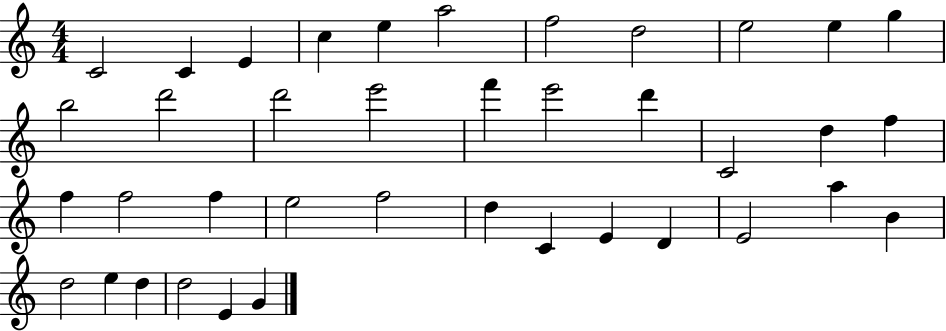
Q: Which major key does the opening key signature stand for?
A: C major